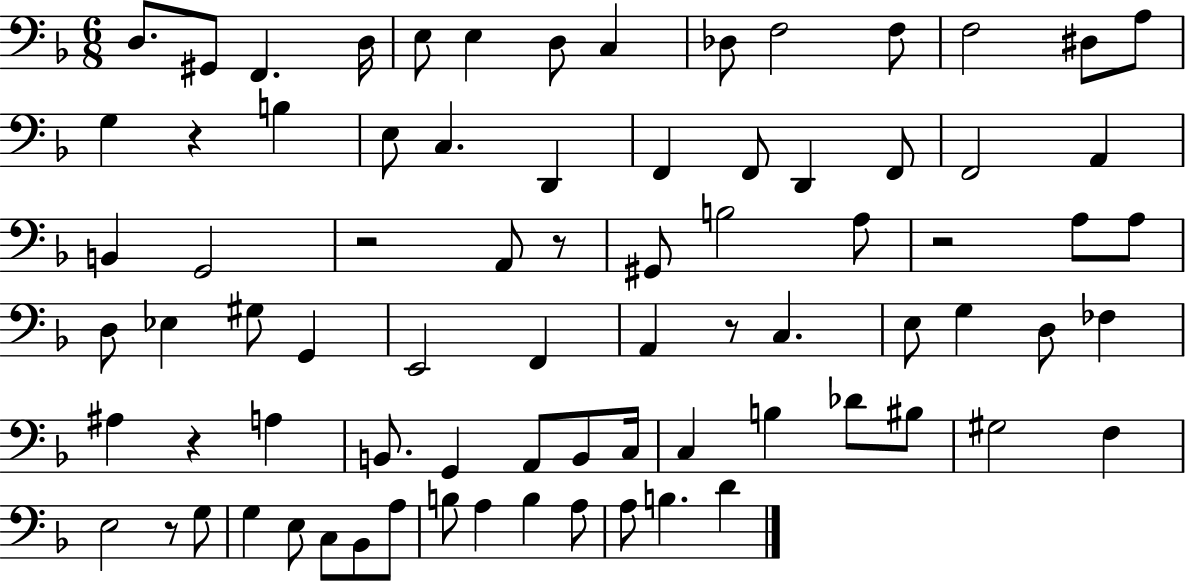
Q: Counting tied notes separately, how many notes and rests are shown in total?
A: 79